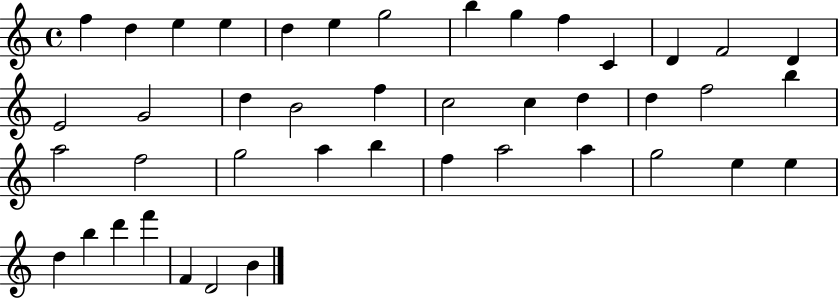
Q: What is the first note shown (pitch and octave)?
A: F5